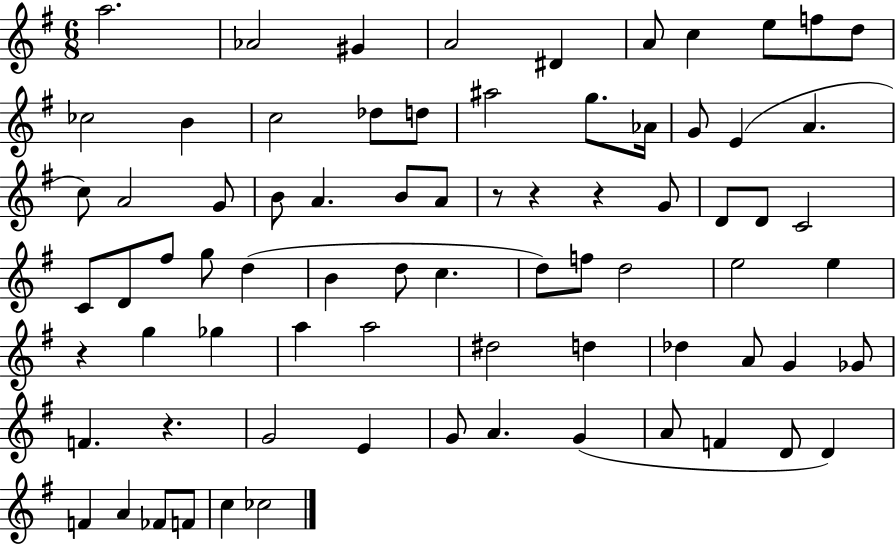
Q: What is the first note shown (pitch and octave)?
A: A5